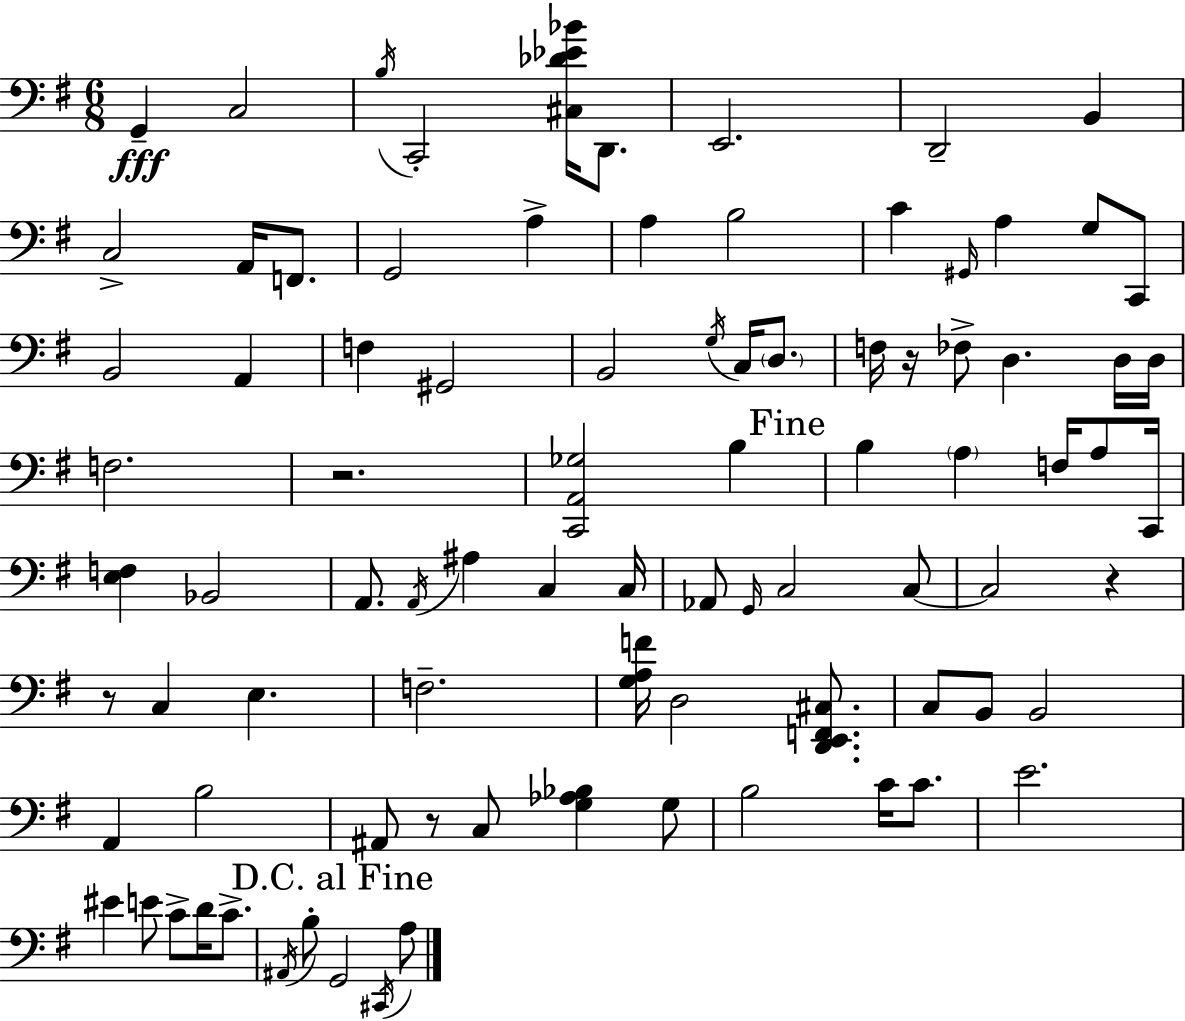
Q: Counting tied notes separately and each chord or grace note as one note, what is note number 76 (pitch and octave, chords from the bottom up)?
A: C4